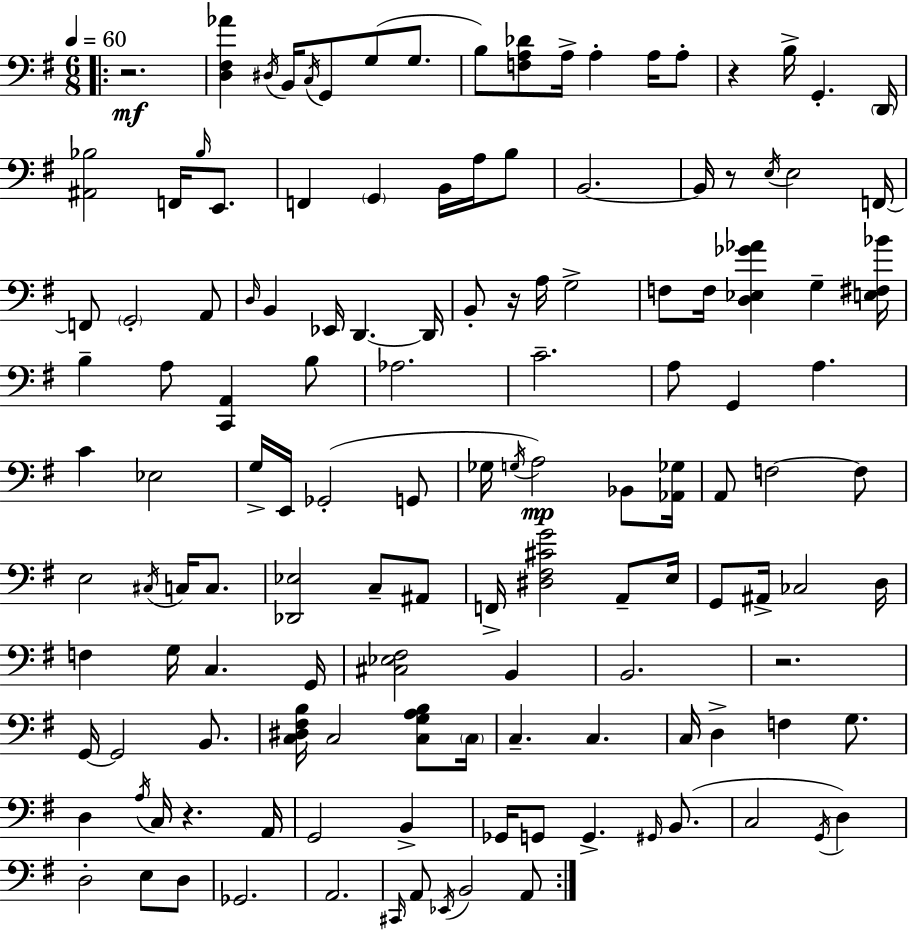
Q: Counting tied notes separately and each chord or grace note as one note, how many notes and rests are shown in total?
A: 134